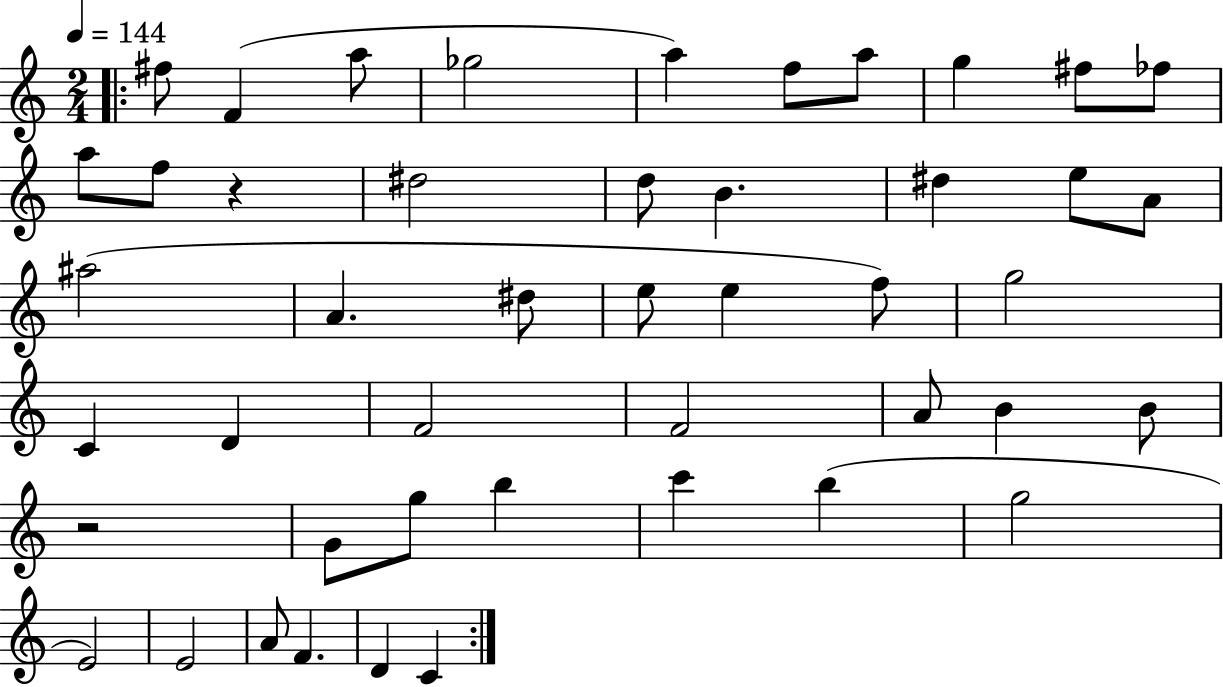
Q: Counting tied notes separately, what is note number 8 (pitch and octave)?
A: G5